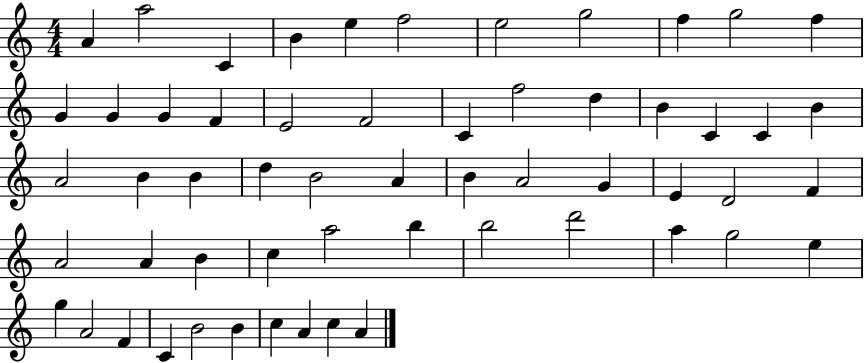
{
  \clef treble
  \numericTimeSignature
  \time 4/4
  \key c \major
  a'4 a''2 c'4 | b'4 e''4 f''2 | e''2 g''2 | f''4 g''2 f''4 | \break g'4 g'4 g'4 f'4 | e'2 f'2 | c'4 f''2 d''4 | b'4 c'4 c'4 b'4 | \break a'2 b'4 b'4 | d''4 b'2 a'4 | b'4 a'2 g'4 | e'4 d'2 f'4 | \break a'2 a'4 b'4 | c''4 a''2 b''4 | b''2 d'''2 | a''4 g''2 e''4 | \break g''4 a'2 f'4 | c'4 b'2 b'4 | c''4 a'4 c''4 a'4 | \bar "|."
}